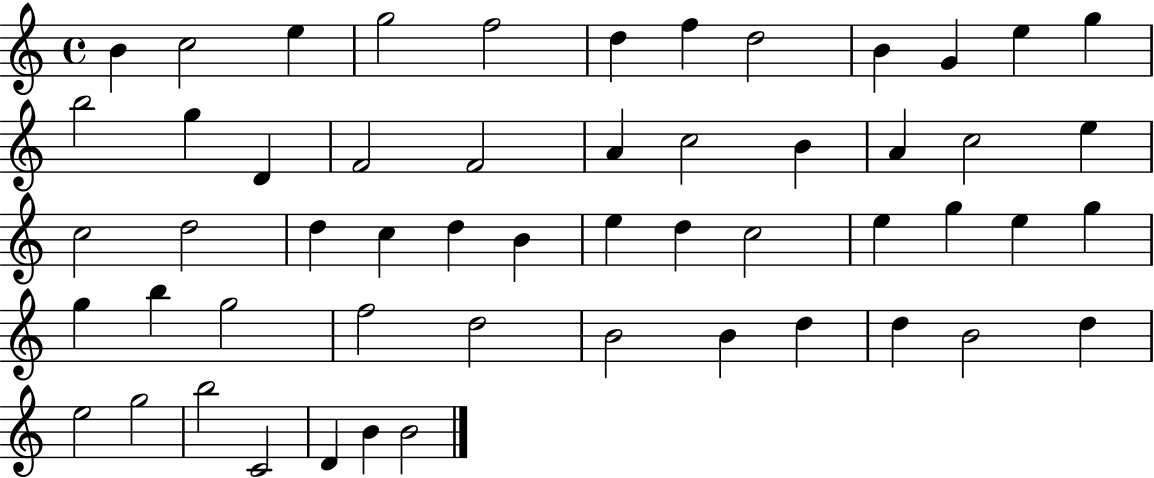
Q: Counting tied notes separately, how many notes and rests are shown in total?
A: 54